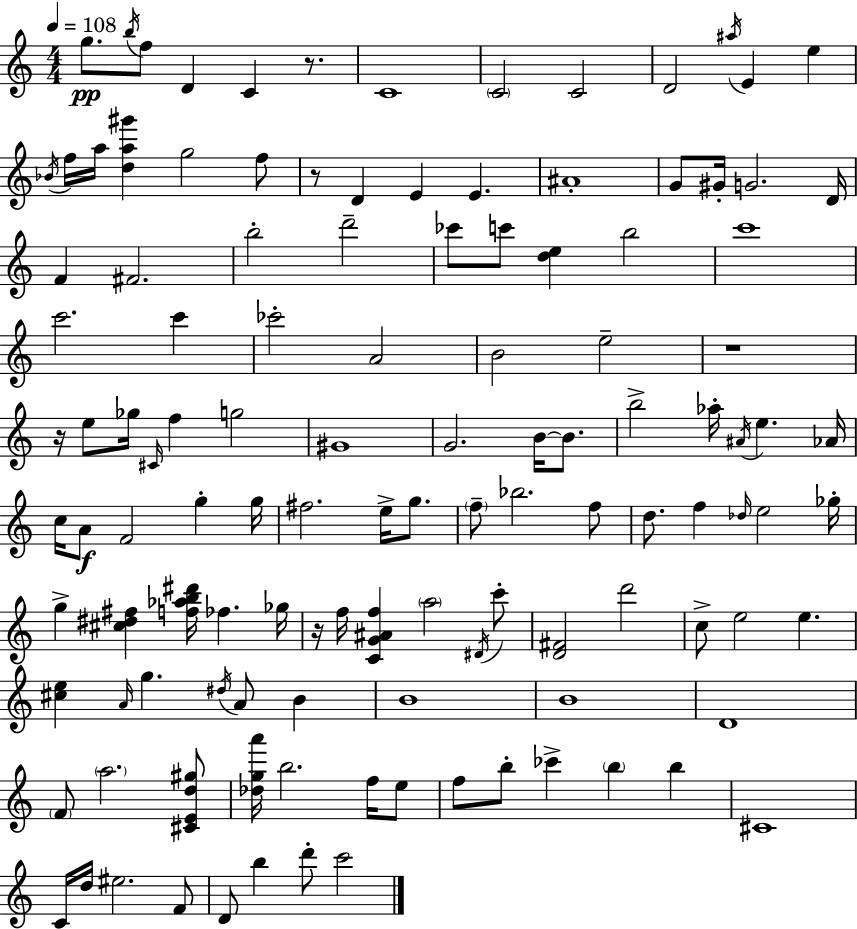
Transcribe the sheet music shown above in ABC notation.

X:1
T:
M:4/4
L:1/8
Q:1/4=108
K:Am
!pp!g3/2 {/b/2} f D2 C2 z3/2 | C8 | C4 C4 | D4 {/^a/2} E2 e2 |
{/_B/2} f/2 a/2 [da^g']2 =g4 f | z D2 E2 E3 | .^A8 | G .^G/2 =G6 D/2 |
F2 ^F6 | .b4 !tenuto!d'4 | _c' =c' [de]2 b4 | c'8 |
c'6 c'2 | ._c'4 A4 | B4 !tenuto!e4 | z8 |
z/2 e _g/2 {^C/2} f2 =g4 | ^G8 | G6 B/2- B3/2 | !accent!b4 ._a/2 {/^A/2} e3 _A/2 |
c/2 !f!A F4 .g2 g/2 | ^f6 !accent!e/2 g3/2 | !tenuto!f _b6 f | d3/2 f2 {_d/2} e4 ._g/2 |
!accent!g2 [^c^d^f]2 [=f_ab^d']/2 _f3 _g/2 | z/2 f/2 [CG^Af]2 =a4 {/^D/2} .c' | [D^F]4 d'4 | !accent!c e4 e3 |
[^ce]2 {A/2} g3 {/^d/2} A B2 | B8 | B8 | D8 |
F a6 [^CEd^g] | [_dga']/2 b6 f/2 e | f .b !accent!_c'2 b2 b2 | ^C8 |
C/2 d/2 ^e6 F | D b2 .d' c'4 |]